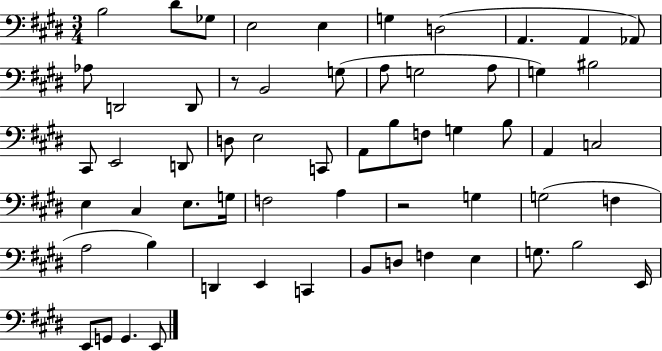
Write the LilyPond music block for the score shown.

{
  \clef bass
  \numericTimeSignature
  \time 3/4
  \key e \major
  b2 dis'8 ges8 | e2 e4 | g4 d2( | a,4. a,4 aes,8) | \break aes8 d,2 d,8 | r8 b,2 g8( | a8 g2 a8 | g4) bis2 | \break cis,8 e,2 d,8 | d8 e2 c,8 | a,8 b8 f8 g4 b8 | a,4 c2 | \break e4 cis4 e8. g16 | f2 a4 | r2 g4 | g2( f4 | \break a2 b4) | d,4 e,4 c,4 | b,8 d8 f4 e4 | g8. b2 e,16 | \break e,8 g,8 g,4. e,8 | \bar "|."
}